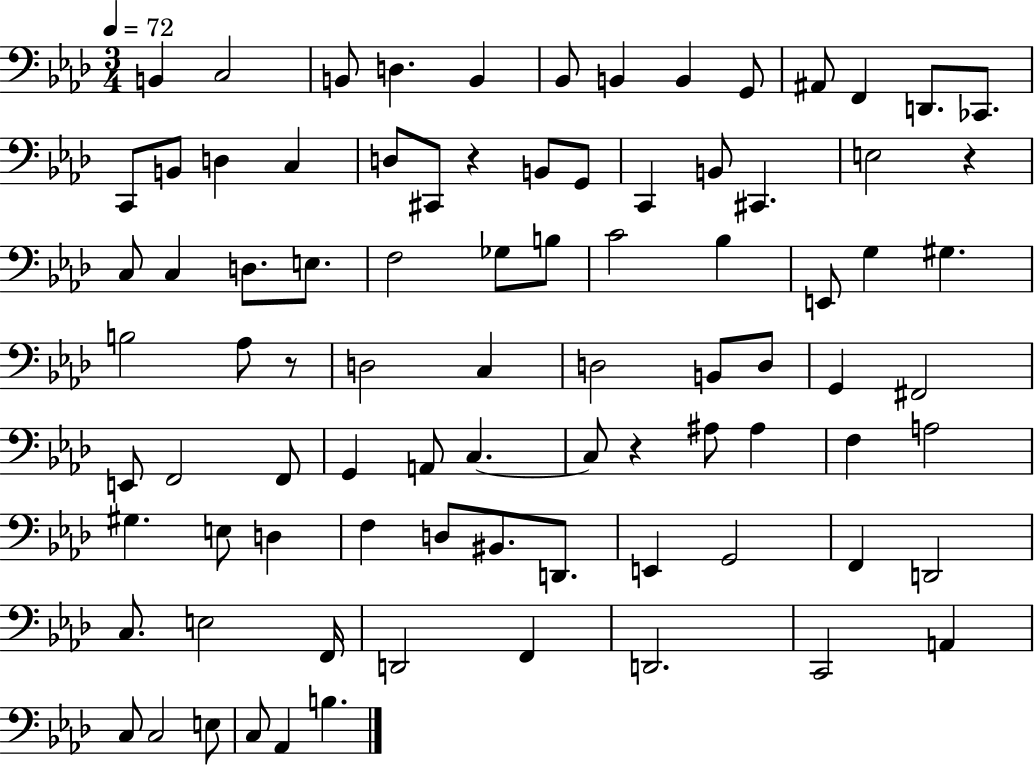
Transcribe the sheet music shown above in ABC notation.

X:1
T:
M:3/4
L:1/8
Q:1/4=72
K:Ab clef=bass
=B,,2 C,4 | =B,, =D,3 =B,,2 | B,, =B,,2 =B,,2 G,, | ^A,, F,,2 =D,,3/2 _C,,3/2 |
C,, =B,, =D,2 C,2 | =D, ^C,, z2 =B,, G,, | C,,2 =B,, ^C,,3 | =E,4 z2 |
C, C,2 =D,3/2 =E,3/2 | F,4 _G, =B, | C4 B,2 | =E,, G,2 ^G,3 |
=B,4 A, z | =D,4 C,2 | =D,4 =B,, =D, | G,,2 ^F,,4 |
=E,, F,,4 F,, | G,,2 =A,, C,3- | C, z2 ^A, ^A,2 | F,2 =A,4 |
^G,3 =E, =D,2 | F,2 =D, ^B,,3/2 =D,,3/2 | =E,,2 G,,4 | F,,2 =D,,4 |
C,3/2 =E,4 F,,/2 | =D,,4 F,,2 | =D,,6 | C,,4 =A,,2 |
C, C,4 =E, | C, A,,2 =B,3 |]